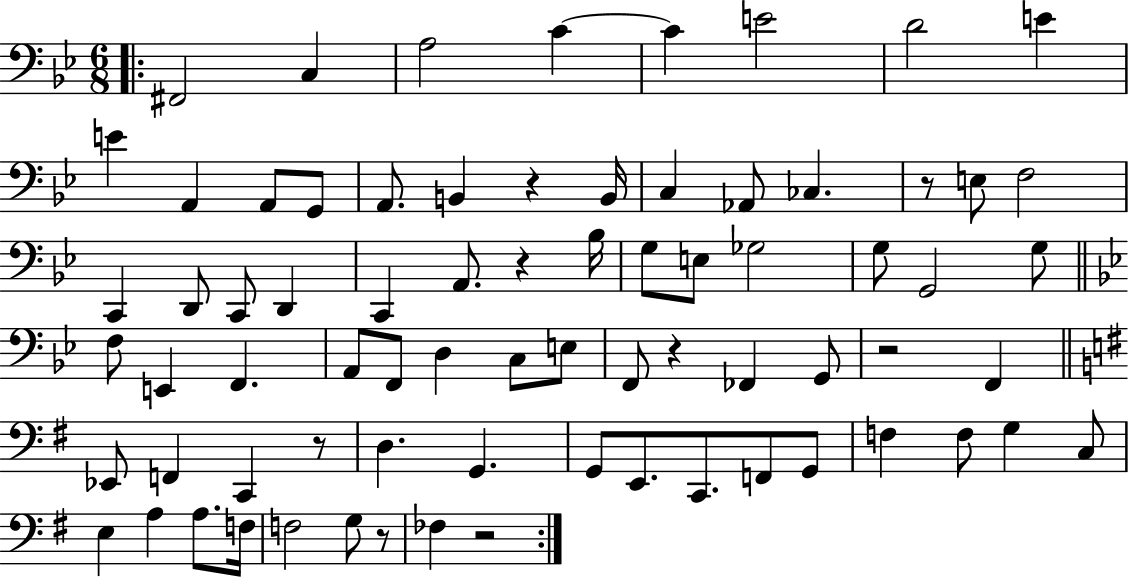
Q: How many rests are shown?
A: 8